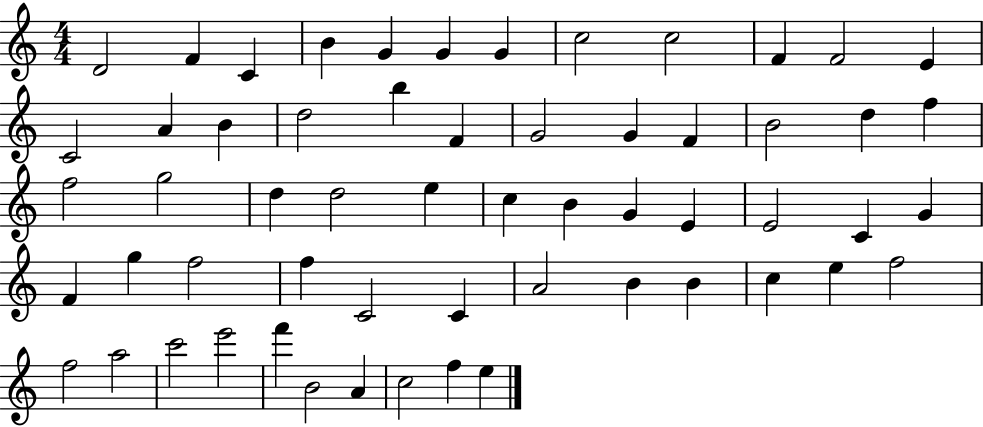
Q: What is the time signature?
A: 4/4